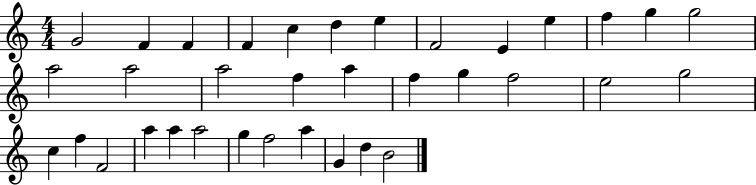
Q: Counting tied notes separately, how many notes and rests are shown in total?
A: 35